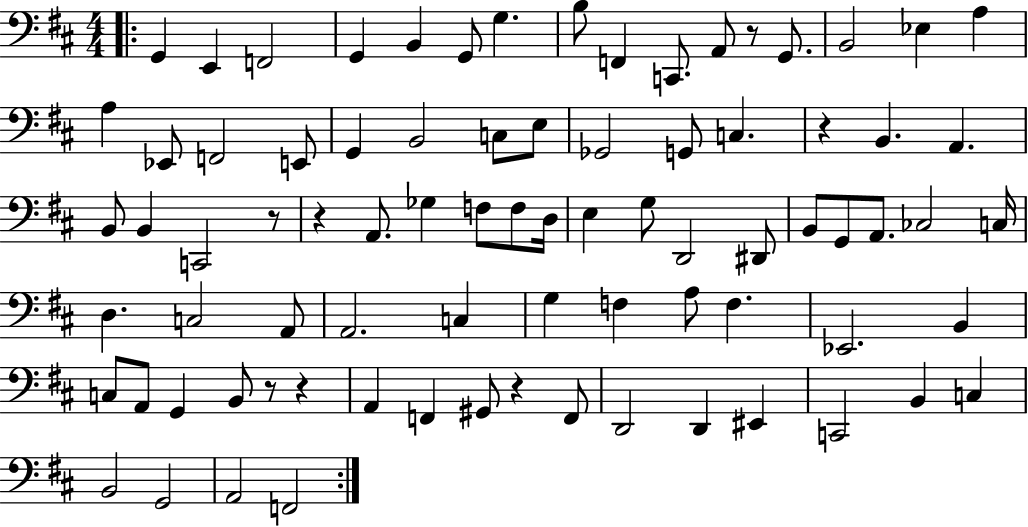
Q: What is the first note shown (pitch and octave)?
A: G2